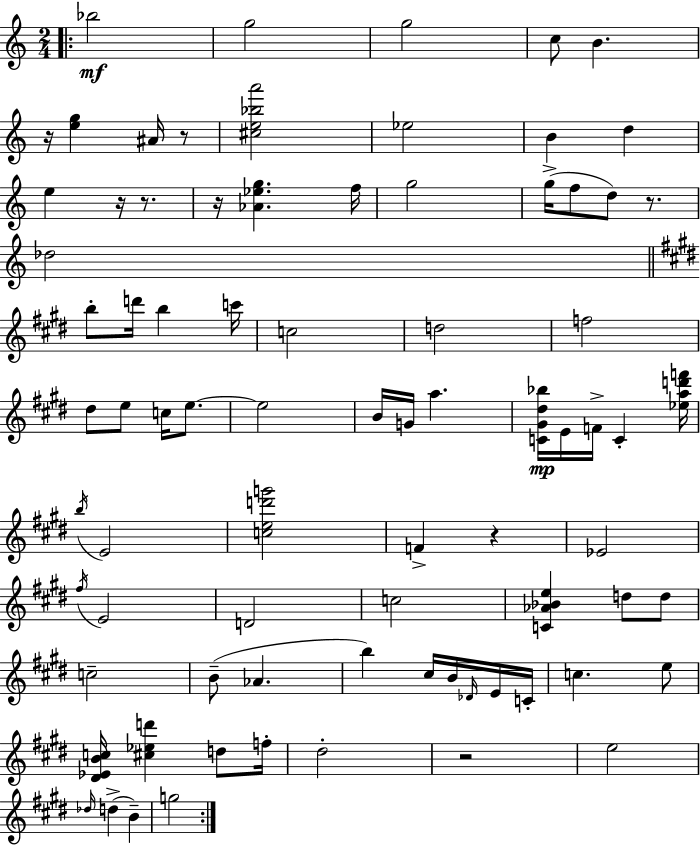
{
  \clef treble
  \numericTimeSignature
  \time 2/4
  \key c \major
  \repeat volta 2 { \bar ".|:" bes''2\mf | g''2 | g''2 | c''8 b'4. | \break r16 <e'' g''>4 ais'16 r8 | <cis'' e'' bes'' a'''>2 | ees''2 | b'4 d''4 | \break e''4 r16 r8. | r16 <aes' ees'' g''>4. f''16 | g''2 | g''16->( f''8 d''8) r8. | \break des''2 | \bar "||" \break \key e \major b''8-. d'''16 b''4 c'''16 | c''2 | d''2 | f''2 | \break dis''8 e''8 c''16 e''8.~ | e''2 | b'16 g'16 a''4. | <c' gis' dis'' bes''>16\mp e'16 f'16-> c'4-. <ees'' a'' d''' f'''>16 | \break \acciaccatura { b''16 } e'2 | <c'' e'' d''' g'''>2 | f'4-> r4 | ees'2 | \break \acciaccatura { fis''16 } e'2 | d'2 | c''2 | <c' aes' bes' e''>4 d''8 d''8 | \break c''2-- | b'8--( aes'4. | b''4) cis''16 b'16 \grace { des'16 } e'16 c'16-. | c''4. e''8 | \break <dis' ees' b' c''>16 <cis'' ees'' d'''>4 d''8 f''16-. | dis''2-. | r2 | e''2 | \break \grace { des''16 }( d''4-> b'4--) | g''2 | }
}